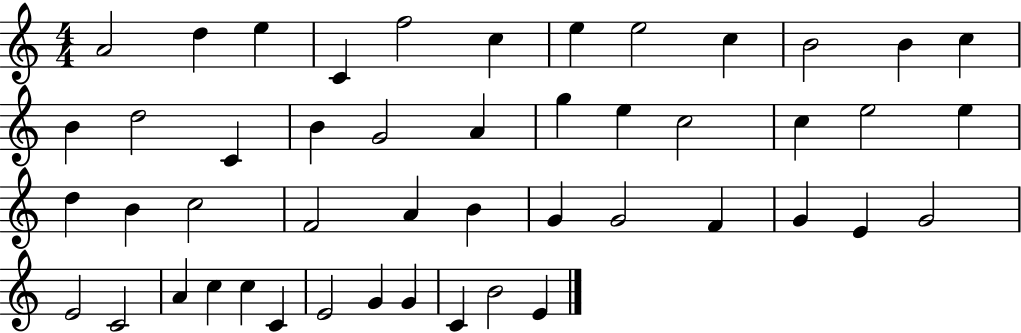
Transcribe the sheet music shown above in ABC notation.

X:1
T:
M:4/4
L:1/8
K:C
A4 d2 e2 | C2 f4 c2 | e2 e4 c2 | B4 B2 c2 |
B2 d4 C2 | B2 G4 A2 | g2 e2 c4 | c2 e4 e2 |
d2 B2 c4 | F4 A2 B2 | G2 G4 F2 | G2 E2 G4 |
E4 C4 | A2 c2 c2 C2 | E4 G2 G2 | C2 B4 E2 |]